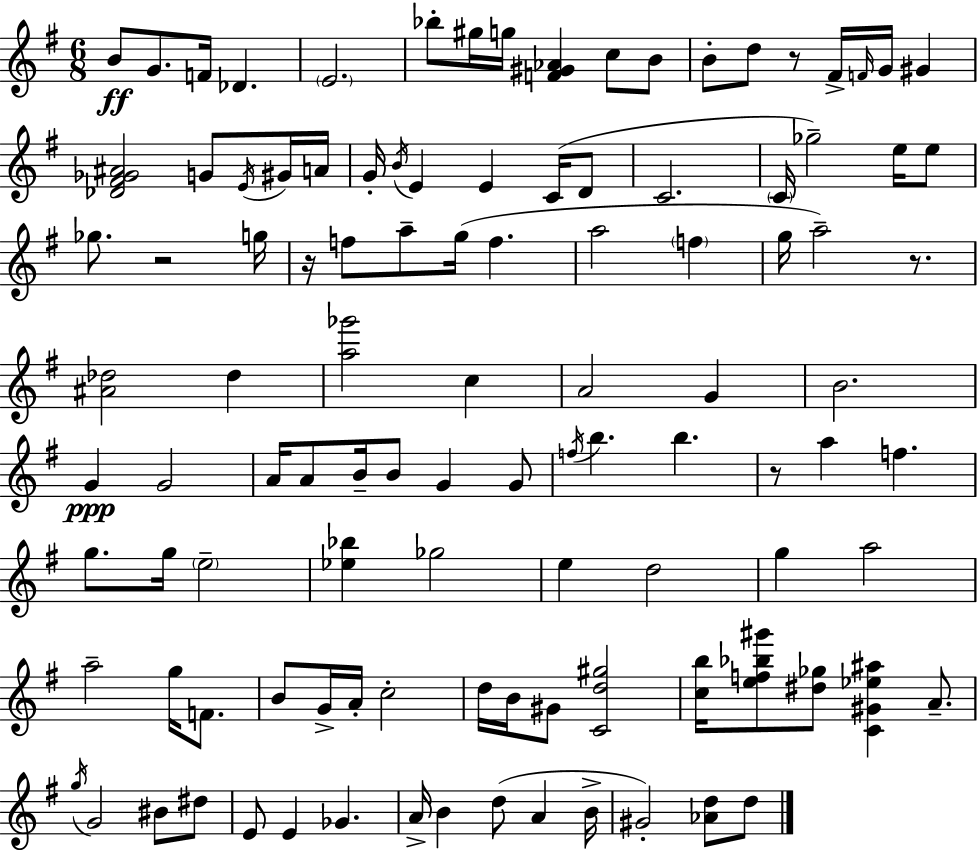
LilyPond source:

{
  \clef treble
  \numericTimeSignature
  \time 6/8
  \key e \minor
  b'8\ff g'8. f'16 des'4. | \parenthesize e'2. | bes''8-. gis''16 g''16 <f' gis' aes'>4 c''8 b'8 | b'8-. d''8 r8 fis'16-> \grace { f'16 } g'16 gis'4 | \break <des' fis' ges' ais'>2 g'8 \acciaccatura { e'16 } gis'16 a'16 | g'16-. \acciaccatura { b'16 } e'4 e'4 c'16( d'8 | c'2. | \parenthesize c'16 ges''2--) e''16 e''8 | \break ges''8. r2 g''16 | r16 f''8 a''8-- g''16( f''4. | a''2 \parenthesize f''4 | g''16 a''2--) r8. | \break <ais' des''>2 des''4 | <a'' ges'''>2 c''4 | a'2 g'4 | b'2. | \break g'4\ppp g'2 | a'16 a'8 b'16-- b'8 g'4 g'8 | \acciaccatura { f''16 } b''4. b''4. | r8 a''4 f''4. | \break g''8. g''16 \parenthesize e''2-- | <ees'' bes''>4 ges''2 | e''4 d''2 | g''4 a''2 | \break a''2-- g''16 f'8. | b'8 g'16-> a'16-. c''2-. | d''16 b'16 gis'8 <c' d'' gis''>2 | <c'' b''>16 <e'' f'' bes'' gis'''>8 <dis'' ges''>8 <c' gis' ees'' ais''>4 a'8.-- | \break \acciaccatura { g''16 } g'2 bis'8 dis''8 | e'8 e'4 ges'4. | a'16-> b'4 d''8( a'4 b'16-> | gis'2-.) <aes' d''>8 d''8 | \break \bar "|."
}